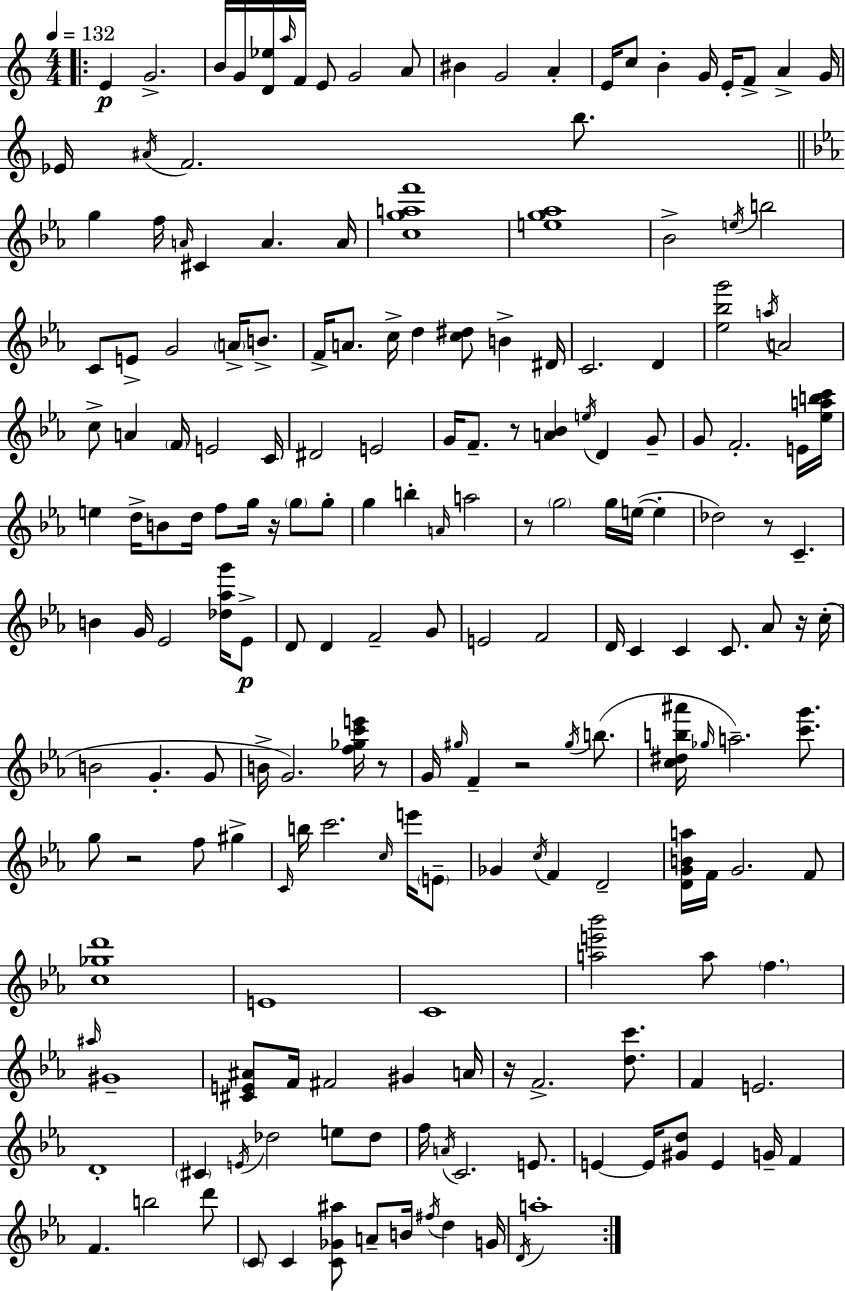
E4/q G4/h. B4/s G4/s [D4,Eb5]/s {A5/s} F4/s E4/e G4/h A4/e B#4/q G4/h A4/q E4/s C5/e B4/q G4/s E4/s F4/e A4/q G4/s Eb4/s {A#4/s} F4/h. B5/e. G5/q F5/s {A4/s} C#4/q A4/q. A4/s [C5,G5,A5,F6]/w [E5,G5,Ab5]/w Bb4/h {E5/s} B5/h C4/e E4/e G4/h A4/s B4/e. F4/s A4/e. C5/s D5/q [C5,D#5]/e B4/q D#4/s C4/h. D4/q [Eb5,Bb5,G6]/h {A5/s} A4/h C5/e A4/q F4/s E4/h C4/s D#4/h E4/h G4/s F4/e. R/e [A4,Bb4]/q {E5/s} D4/q G4/e G4/e F4/h. E4/s [Eb5,A5,B5,C6]/s E5/q D5/s B4/e D5/s F5/e G5/s R/s G5/e G5/e G5/q B5/q {A4/s} A5/h R/e G5/h G5/s E5/s E5/q Db5/h R/e C4/q. B4/q G4/s Eb4/h [Db5,Ab5,G6]/s Eb4/e D4/e D4/q F4/h G4/e E4/h F4/h D4/s C4/q C4/q C4/e. Ab4/e R/s C5/s B4/h G4/q. G4/e B4/s G4/h. [F5,Gb5,C6,E6]/s R/e G4/s {G#5/s} F4/q R/h {G#5/s} B5/e. [C5,D#5,B5,A#6]/s {Gb5/s} A5/h. [C6,G6]/e. G5/e R/h F5/e G#5/q {C4/s} B5/s C6/h. {C5/s} E6/s E4/e Gb4/q {C5/s} F4/q D4/h [D4,G4,B4,A5]/s F4/s G4/h. F4/e [C5,Gb5,D6]/w E4/w C4/w [A5,E6,Bb6]/h A5/e F5/q. {A#5/s} G#4/w [C#4,E4,A#4]/e F4/s F#4/h G#4/q A4/s R/s F4/h. [D5,C6]/e. F4/q E4/h. D4/w C#4/q {E4/s} Db5/h E5/e Db5/e F5/s {A4/s} C4/h. E4/e. E4/q E4/s [G#4,D5]/e E4/q G4/s F4/q F4/q. B5/h D6/e C4/e C4/q [C4,Gb4,A#5]/e A4/e B4/s {F#5/s} D5/q G4/s {D4/s} A5/w